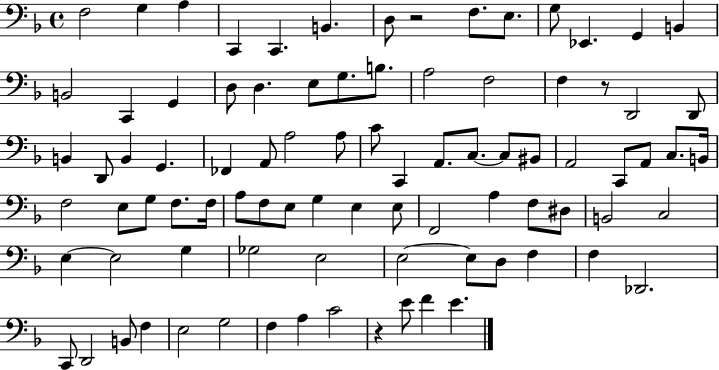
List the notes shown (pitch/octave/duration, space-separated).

F3/h G3/q A3/q C2/q C2/q. B2/q. D3/e R/h F3/e. E3/e. G3/e Eb2/q. G2/q B2/q B2/h C2/q G2/q D3/e D3/q. E3/e G3/e. B3/e. A3/h F3/h F3/q R/e D2/h D2/e B2/q D2/e B2/q G2/q. Fb2/q A2/e A3/h A3/e C4/e C2/q A2/e. C3/e. C3/e B#2/e A2/h C2/e A2/e C3/e. B2/s F3/h E3/e G3/e F3/e. F3/s A3/e F3/e E3/e G3/q E3/q E3/e F2/h A3/q F3/e D#3/e B2/h C3/h E3/q E3/h G3/q Gb3/h E3/h E3/h E3/e D3/e F3/q F3/q Db2/h. C2/e D2/h B2/e F3/q E3/h G3/h F3/q A3/q C4/h R/q E4/e F4/q E4/q.